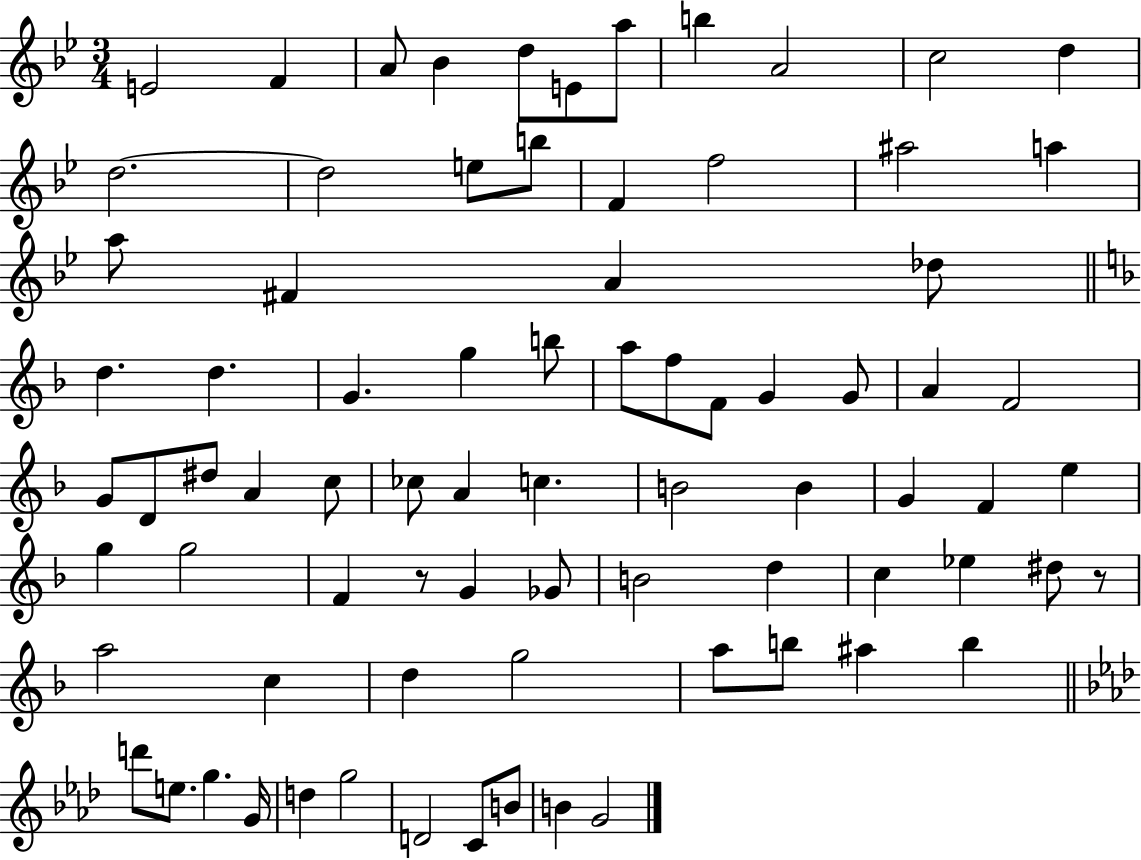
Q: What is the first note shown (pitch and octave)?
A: E4